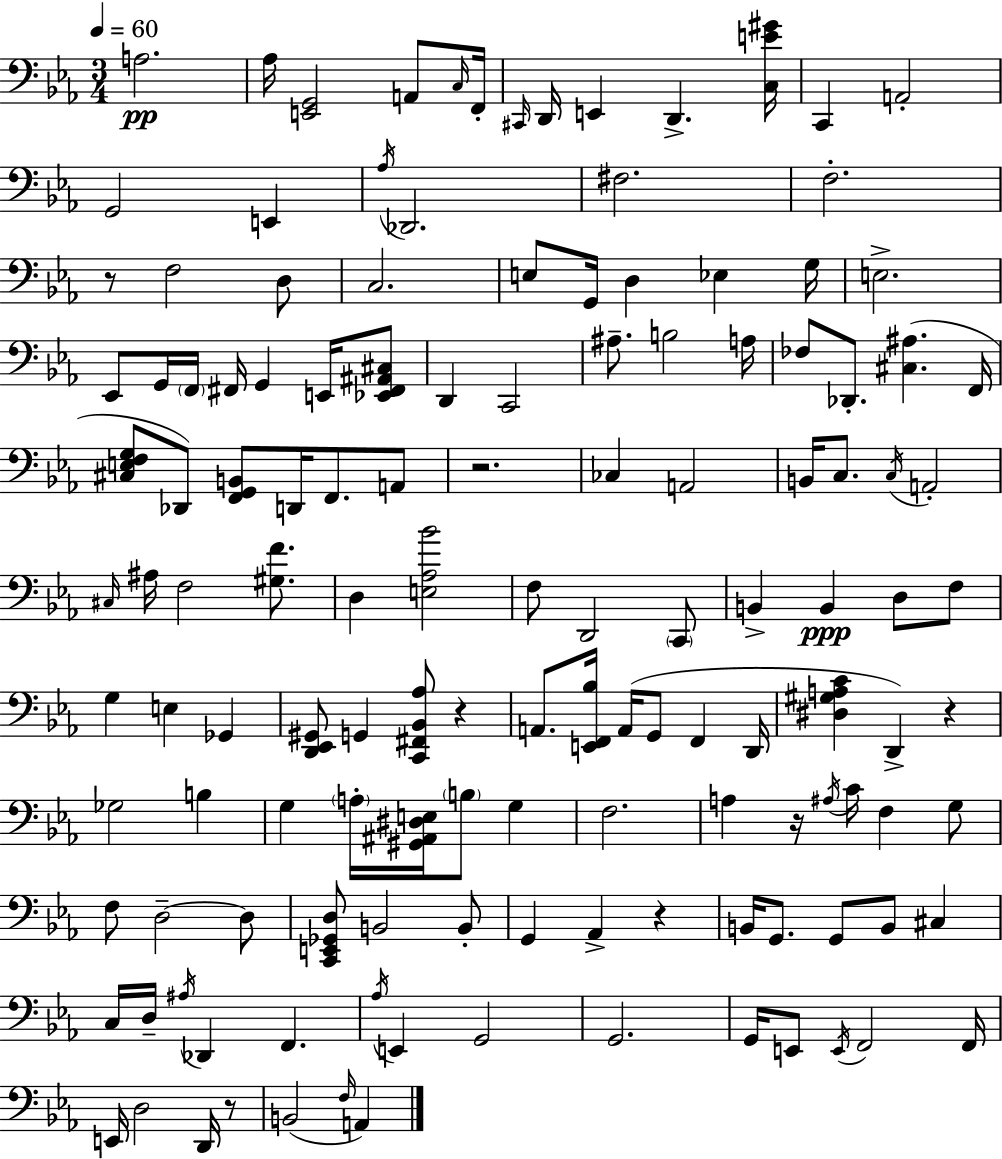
X:1
T:
M:3/4
L:1/8
Q:1/4=60
K:Eb clef=bass
!pp!=A,6 | A,/2 [=E,,G,,]4 =A,, {C,/2} .F,,/2 | {^C,,/2} D,,/2 =E,,2 !accent!D,,3 [=C,=E^G]/2 | C,,2 .=A,,4 |
G,,4 =E,,2 | {/A,/2} _D,,6 | ^F,6 | .F,6 |
z F,4 D, | C,6 | =E, G,,/2 D,2 _E,2 G,/2 | !accent!=E,6 |
E,, G,,/2 F,,/2 ^F,,/2 G,,2 =E,,/2 [_E,,^F,,^A,,^C,] | D,,2 C,,4 | !tenuto!^A,3/2 =B,4 =A,/2 | _F, ._D,,3/2 ([^C,^A,]3 =F,,/2 |
[^C,=E,F,G,] _D,,) [F,,G,,=B,,] =D,,/2 F,,3/2 =A,, | z6 | _C,2 =A,,4 | =B,,/2 C,3/2 {/C,/2} .=A,,4 |
{^C,/2} ^A,/2 F,4 [^G,F]3/2 | D,2 [=E,A,B]4 | F, D,,4 C,, | !accent!=B,,2 !ppp!=B,,2 D, F, |
G,2 =E,2 _G,,2 | [D,,E,,^G,,] =G,,2 [C,,^F,,B,,A,] z2 | =A,,3/2 [=E,,F,,B,]/2 (=A,,/2 G,, F,,2 D,,/2 | [^D,^G,=A,C]2 !accent!=D,,2) z2 |
_G,4 =B,2 | G,2 .=A,/2 [^G,,^A,,^D,=E,]/2 =B, =G,2 | F,6 | =A,2 z/2 {/^A,/2} C/2 F,2 G, |
F, !tenuto!D,4- D, | [C,,=E,,_G,,D,] =B,,4 .=B,, | G,,2 !accent!A,,2 z2 | =B,,/2 G,,3/2 G,, =B,, ^C,2 |
C,/2 !tenuto!D,/2 {/^A,/2} _D,,2 F,,3 | {/A,/2} =E,,2 G,,4 | G,,6 | G,,/2 =E,, {/=E,,/2} F,,4 F,,/2 |
=E,,/2 D,4 D,,/2 z | (=B,,4 {F,/2} =A,,2) |]